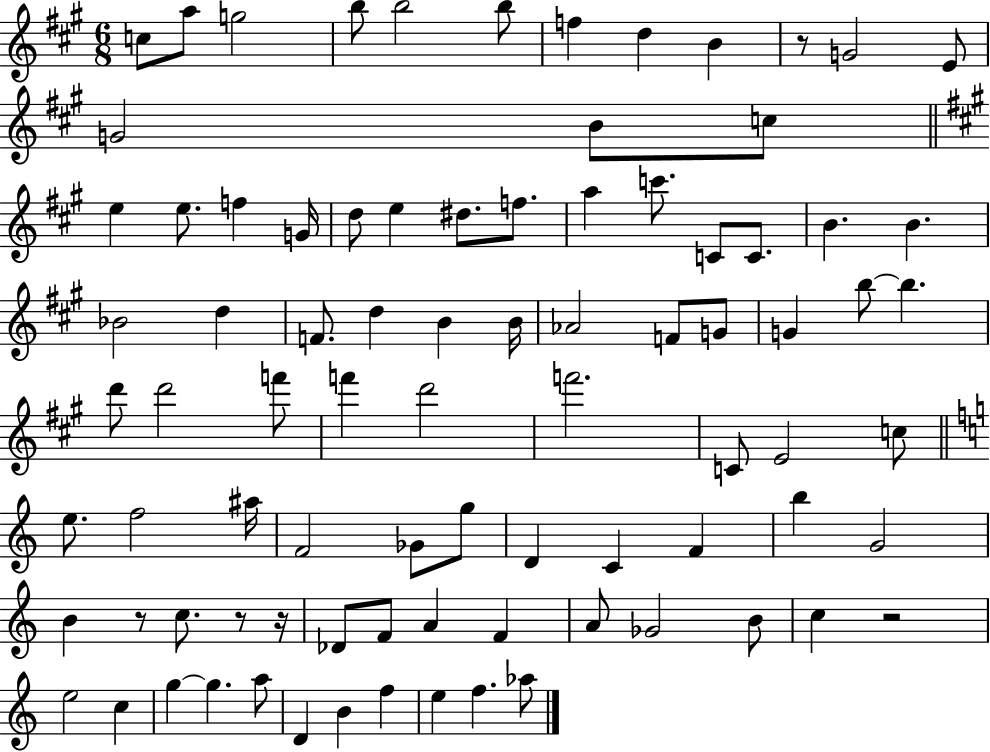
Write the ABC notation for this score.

X:1
T:
M:6/8
L:1/8
K:A
=c a =g4 | b b4 b | =f2 d2 B2 | z =G4 E |
=G4 B =c ||
K:A
e2 e3/2 =f2 =G/2 | d e2 ^d3/2 =f3/2 | a2 =c'3/2 =C =C3/2 | B3 B3 |
_B4 d2 | =F3/2 d2 B2 B/2 | _A4 =F =G | =G2 b- b3 |
d' d'4 =f' | =f'2 d'4 | =f'6 | =C E4 =c ||
K:Am
e3/2 f4 ^a/2 | F4 _G =g | D2 C2 F2 | b2 G4 |
B2 z c3/2 z z/2 | _D F A2 F2 | A _G4 B | c2 z4 |
e4 c2 | g2- g3 a | D2 B2 f2 | e2 f3 _a |]